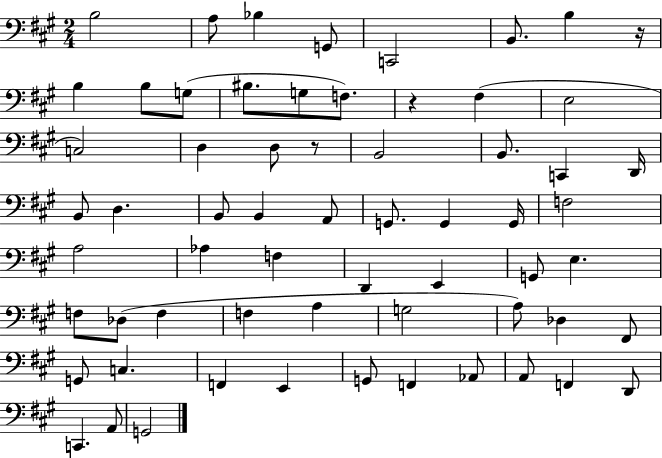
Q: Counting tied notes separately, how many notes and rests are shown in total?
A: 63